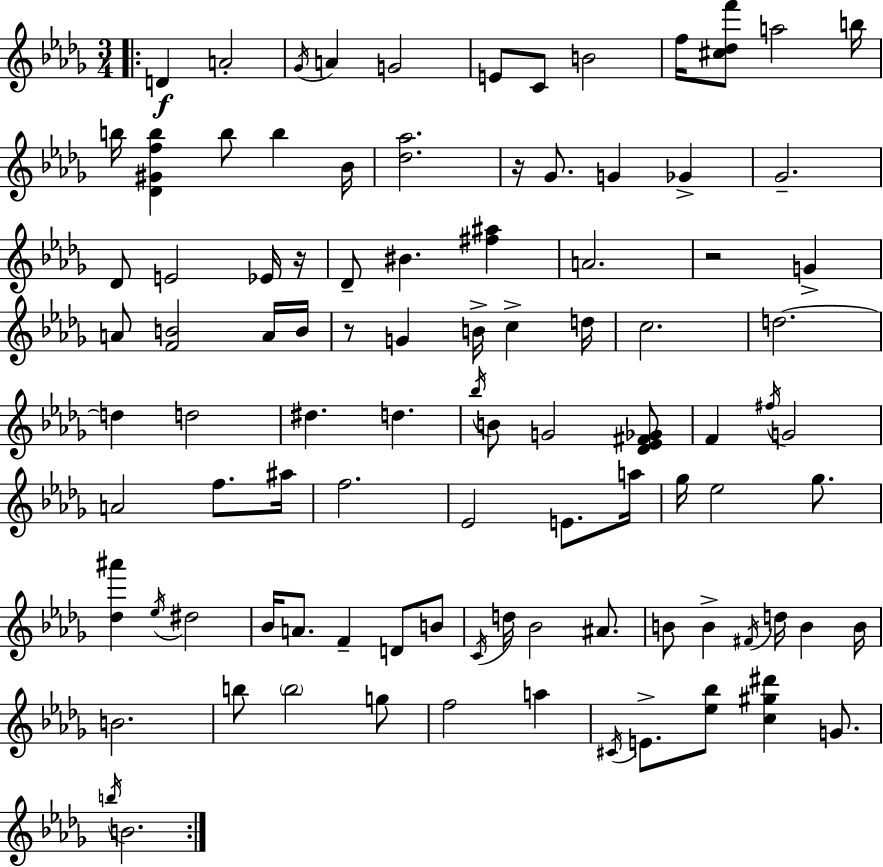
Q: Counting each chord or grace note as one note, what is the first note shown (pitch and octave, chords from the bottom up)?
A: D4